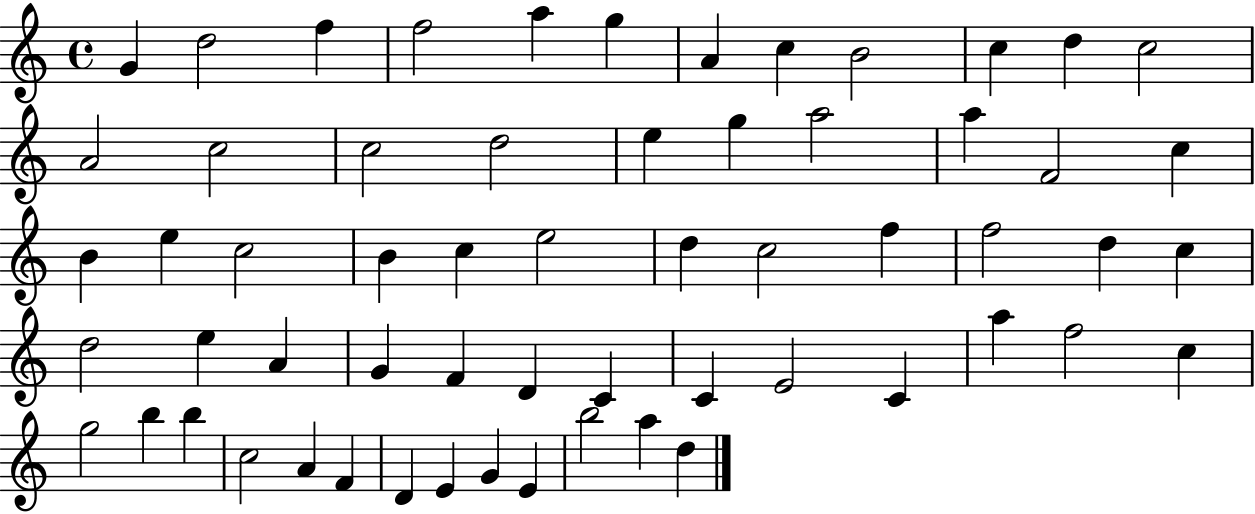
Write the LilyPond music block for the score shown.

{
  \clef treble
  \time 4/4
  \defaultTimeSignature
  \key c \major
  g'4 d''2 f''4 | f''2 a''4 g''4 | a'4 c''4 b'2 | c''4 d''4 c''2 | \break a'2 c''2 | c''2 d''2 | e''4 g''4 a''2 | a''4 f'2 c''4 | \break b'4 e''4 c''2 | b'4 c''4 e''2 | d''4 c''2 f''4 | f''2 d''4 c''4 | \break d''2 e''4 a'4 | g'4 f'4 d'4 c'4 | c'4 e'2 c'4 | a''4 f''2 c''4 | \break g''2 b''4 b''4 | c''2 a'4 f'4 | d'4 e'4 g'4 e'4 | b''2 a''4 d''4 | \break \bar "|."
}